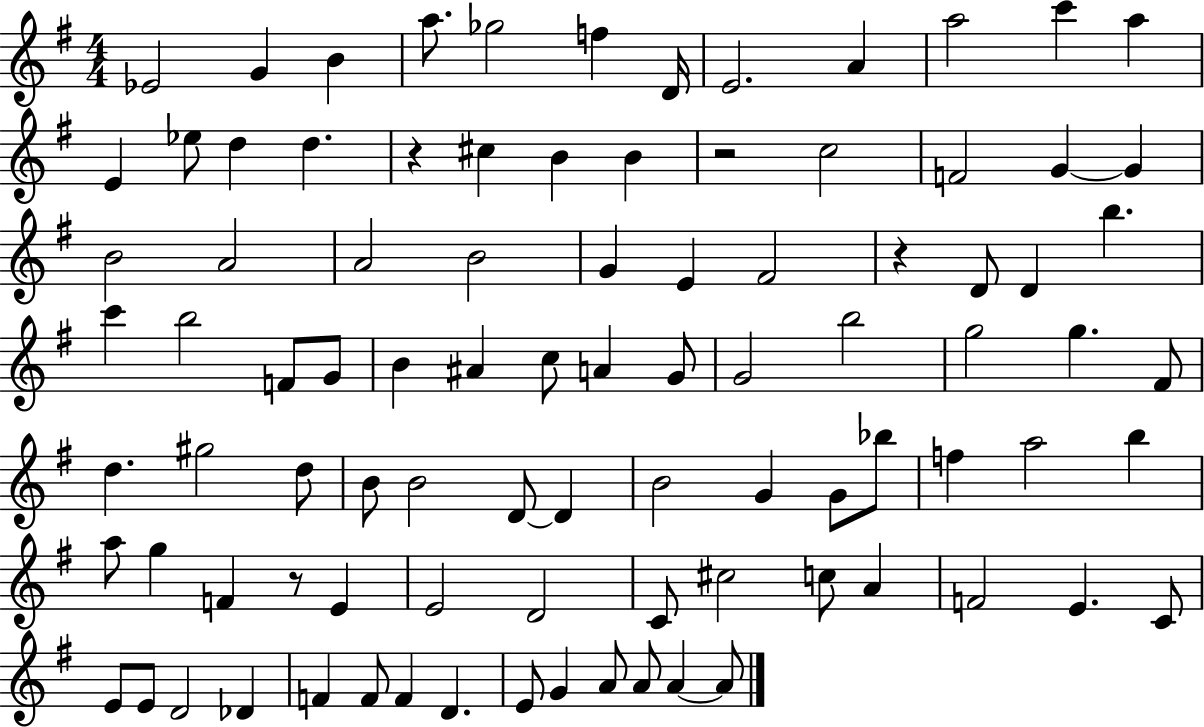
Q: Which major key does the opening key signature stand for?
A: G major